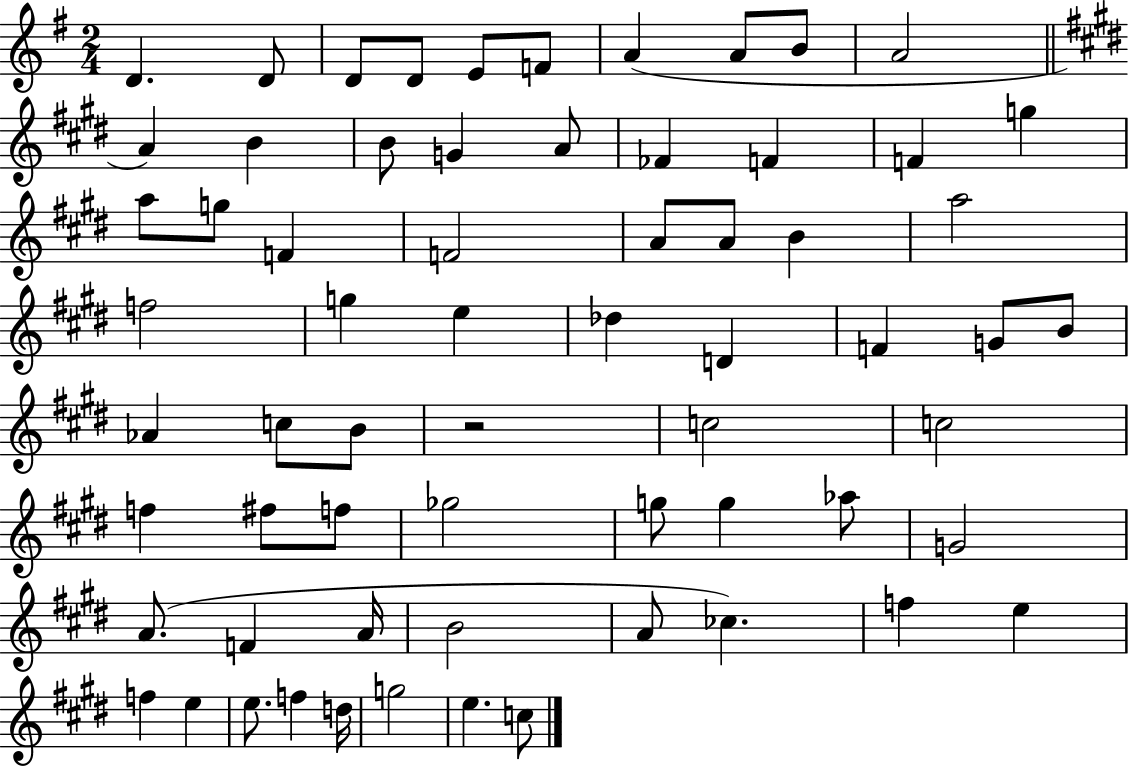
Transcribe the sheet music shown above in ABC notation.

X:1
T:
M:2/4
L:1/8
K:G
D3 D | D D E =F | (A2 A B | A4 ||
K:E
A2) B2 | B =G2 A | _F2 =F2 | =F2 =g2 |
a =g =F2 | =F4 | A A B2 | a4 |
=f4 | =g2 e2 | _d2 =D2 | =F2 =G B |
_A2 =c B | z4 | =c4 | =c4 |
=f2 ^f =f | _g4 | =g =g2 _a | =G4 |
(A3/2 =F2 A/2 | B4 | A _c3) | =f2 e2 |
=f2 e2 | e3/2 =f2 =d/2 | =g4 | e3 =c |]